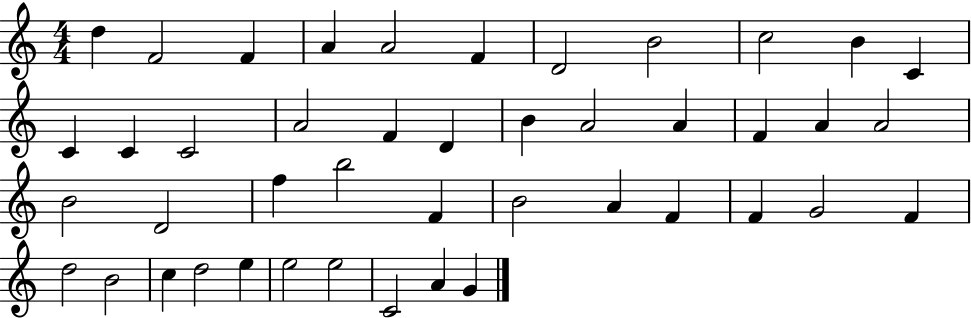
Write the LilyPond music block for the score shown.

{
  \clef treble
  \numericTimeSignature
  \time 4/4
  \key c \major
  d''4 f'2 f'4 | a'4 a'2 f'4 | d'2 b'2 | c''2 b'4 c'4 | \break c'4 c'4 c'2 | a'2 f'4 d'4 | b'4 a'2 a'4 | f'4 a'4 a'2 | \break b'2 d'2 | f''4 b''2 f'4 | b'2 a'4 f'4 | f'4 g'2 f'4 | \break d''2 b'2 | c''4 d''2 e''4 | e''2 e''2 | c'2 a'4 g'4 | \break \bar "|."
}